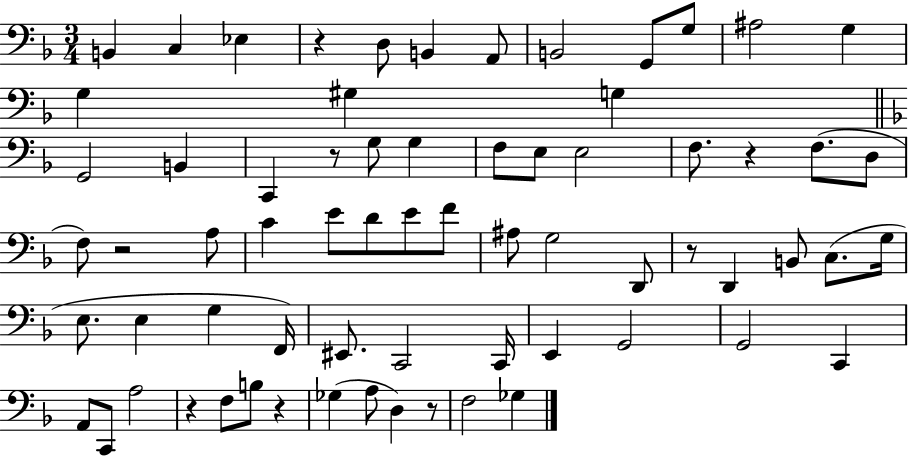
X:1
T:
M:3/4
L:1/8
K:F clef=bass
=B,,2 C,2 _E,2 | z2 D, =B,,2 A,, | =B,,4 G,, G, | ^A,4 G,2 |
G,2 ^G,2 =G,2 ||
K:F clef=bass
G,,4 =B,,2 | C,,2 z G, G,2 | F, E, E,4 | F,3/2 z2 (F,3/2 D, |
F,) z4 A, | C2 E D E F | ^A, G,4 D,, | z D,,2 =B,, (C,3/2 G,/2 |
E,3/2 E,2 G,2 F,,/2) | ^E,,3/2 C,,4 C,,/2 | E,,2 G,,4 | G,,4 C,,2 |
A,, C,, A,4 | z2 F, =B, z2 | (_G,2 A, D,2) z | F,4 _G,2 |]